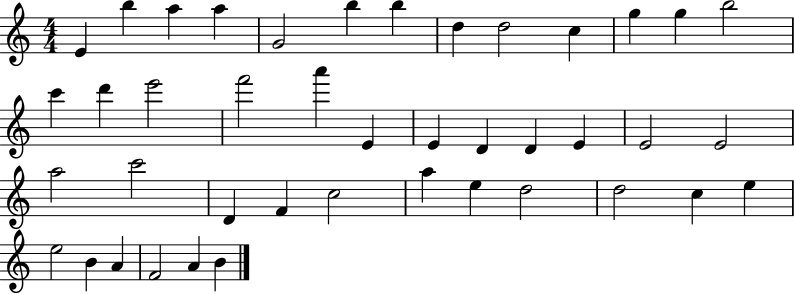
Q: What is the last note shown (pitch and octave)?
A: B4